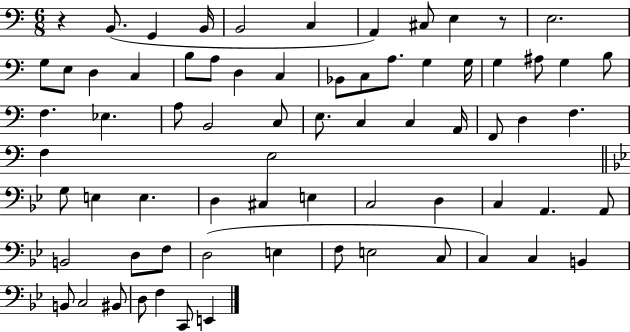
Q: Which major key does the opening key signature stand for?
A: C major